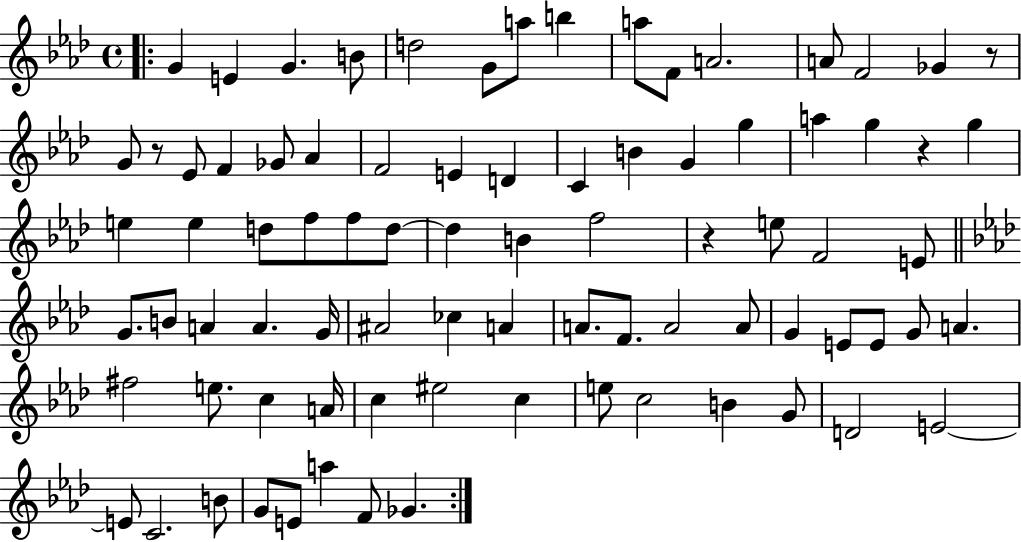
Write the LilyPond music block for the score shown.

{
  \clef treble
  \time 4/4
  \defaultTimeSignature
  \key aes \major
  \repeat volta 2 { \bar ".|:" g'4 e'4 g'4. b'8 | d''2 g'8 a''8 b''4 | a''8 f'8 a'2. | a'8 f'2 ges'4 r8 | \break g'8 r8 ees'8 f'4 ges'8 aes'4 | f'2 e'4 d'4 | c'4 b'4 g'4 g''4 | a''4 g''4 r4 g''4 | \break e''4 e''4 d''8 f''8 f''8 d''8~ | d''4 b'4 f''2 | r4 e''8 f'2 e'8 | \bar "||" \break \key f \minor g'8. b'8 a'4 a'4. g'16 | ais'2 ces''4 a'4 | a'8. f'8. a'2 a'8 | g'4 e'8 e'8 g'8 a'4. | \break fis''2 e''8. c''4 a'16 | c''4 eis''2 c''4 | e''8 c''2 b'4 g'8 | d'2 e'2~ | \break e'8 c'2. b'8 | g'8 e'8 a''4 f'8 ges'4. | }
}